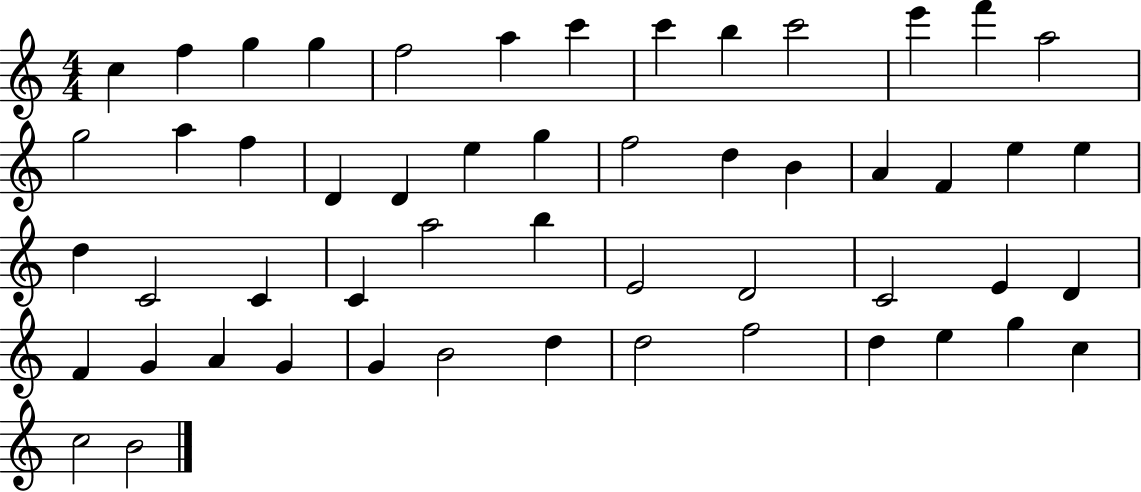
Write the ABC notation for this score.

X:1
T:
M:4/4
L:1/8
K:C
c2 f2 g2 g2 | f4 a2 c'2 | c'2 b2 c'4 | e'2 f'2 a4 |
g4 a2 f2 | D2 D2 e2 g2 | f4 d2 B2 | A2 F2 e2 e2 |
d2 C4 C2 | C2 a4 b2 | E4 D4 | C4 E2 D2 |
F2 G2 A2 G2 | G2 B4 d2 | d4 f4 | d2 e2 g2 c2 |
c4 B4 |]